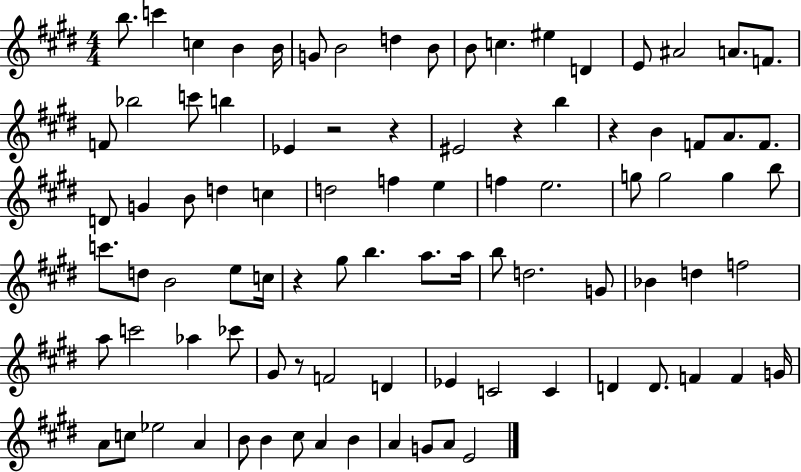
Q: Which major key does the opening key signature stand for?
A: E major